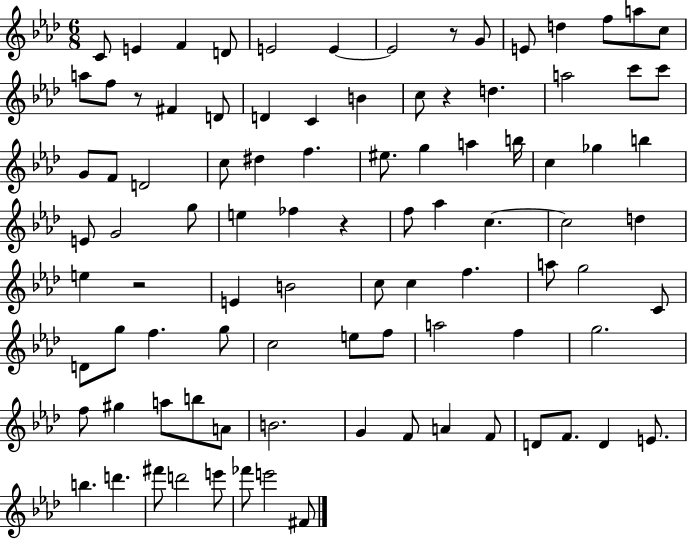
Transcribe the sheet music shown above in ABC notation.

X:1
T:
M:6/8
L:1/8
K:Ab
C =E2 F2 =D | =E4 =E2- | =E4 z G | =E =d2 f =a c |
=a f z ^F2 =D | =D2 C2 =B2 | c z2 =d3 | =a4 c' c' |
G F =D4 | c ^d2 f3 | ^e3/2 g2 =a2 =b/2 | c2 _g2 =b2 |
=E G4 g | =e2 _f2 z2 | f a2 c3- | c4 =d2 |
=e2 z4 | =E2 =B4 | c c2 f3 | =a g4 C |
=D g f3 g | c4 =e f | =a4 f2 | g6 |
f ^g2 =a =b =A | =B6 | G2 F =A2 F | =D F3/2 =D2 =E3/2 |
=b3 =d'3 | ^f' =d'4 =e' | _f' =e'4 ^F |]